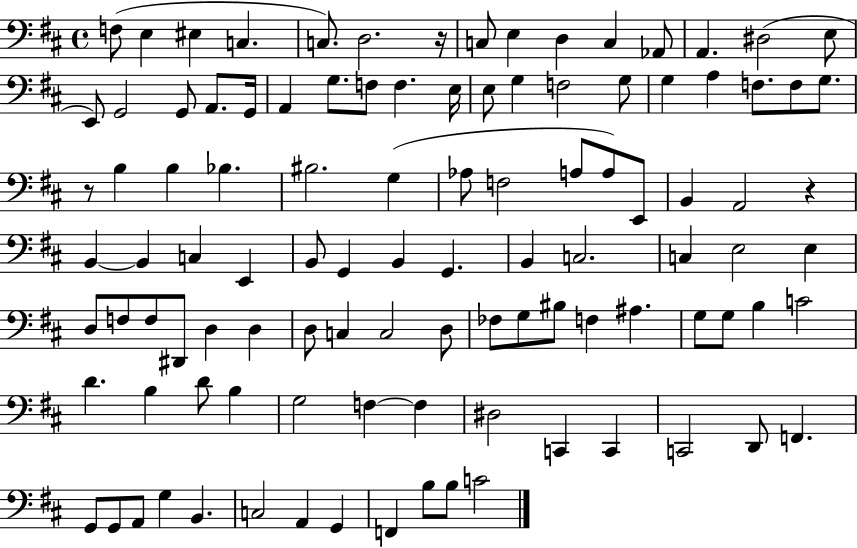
{
  \clef bass
  \time 4/4
  \defaultTimeSignature
  \key d \major
  f8( e4 eis4 c4. | c8.) d2. r16 | c8 e4 d4 c4 aes,8 | a,4. dis2( e8 | \break e,8) g,2 g,8 a,8. g,16 | a,4 g8. f8 f4. e16 | e8 g4 f2 g8 | g4 a4 f8. f8 g8. | \break r8 b4 b4 bes4. | bis2. g4( | aes8 f2 a8 a8) e,8 | b,4 a,2 r4 | \break b,4~ b,4 c4 e,4 | b,8 g,4 b,4 g,4. | b,4 c2. | c4 e2 e4 | \break d8 f8 f8 dis,8 d4 d4 | d8 c4 c2 d8 | fes8 g8 bis8 f4 ais4. | g8 g8 b4 c'2 | \break d'4. b4 d'8 b4 | g2 f4~ f4 | dis2 c,4 c,4 | c,2 d,8 f,4. | \break g,8 g,8 a,8 g4 b,4. | c2 a,4 g,4 | f,4 b8 b8 c'2 | \bar "|."
}